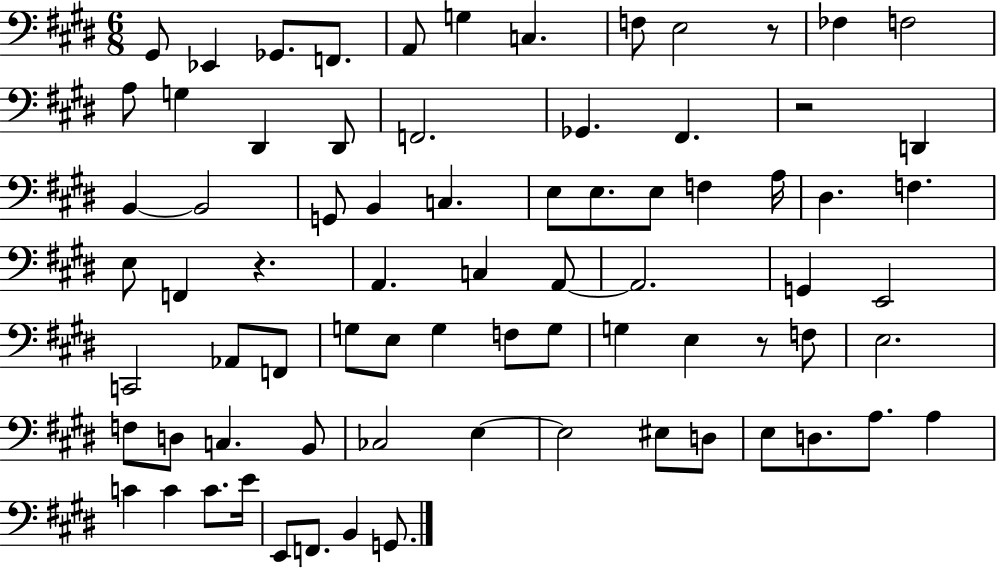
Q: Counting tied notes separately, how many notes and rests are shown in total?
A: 76